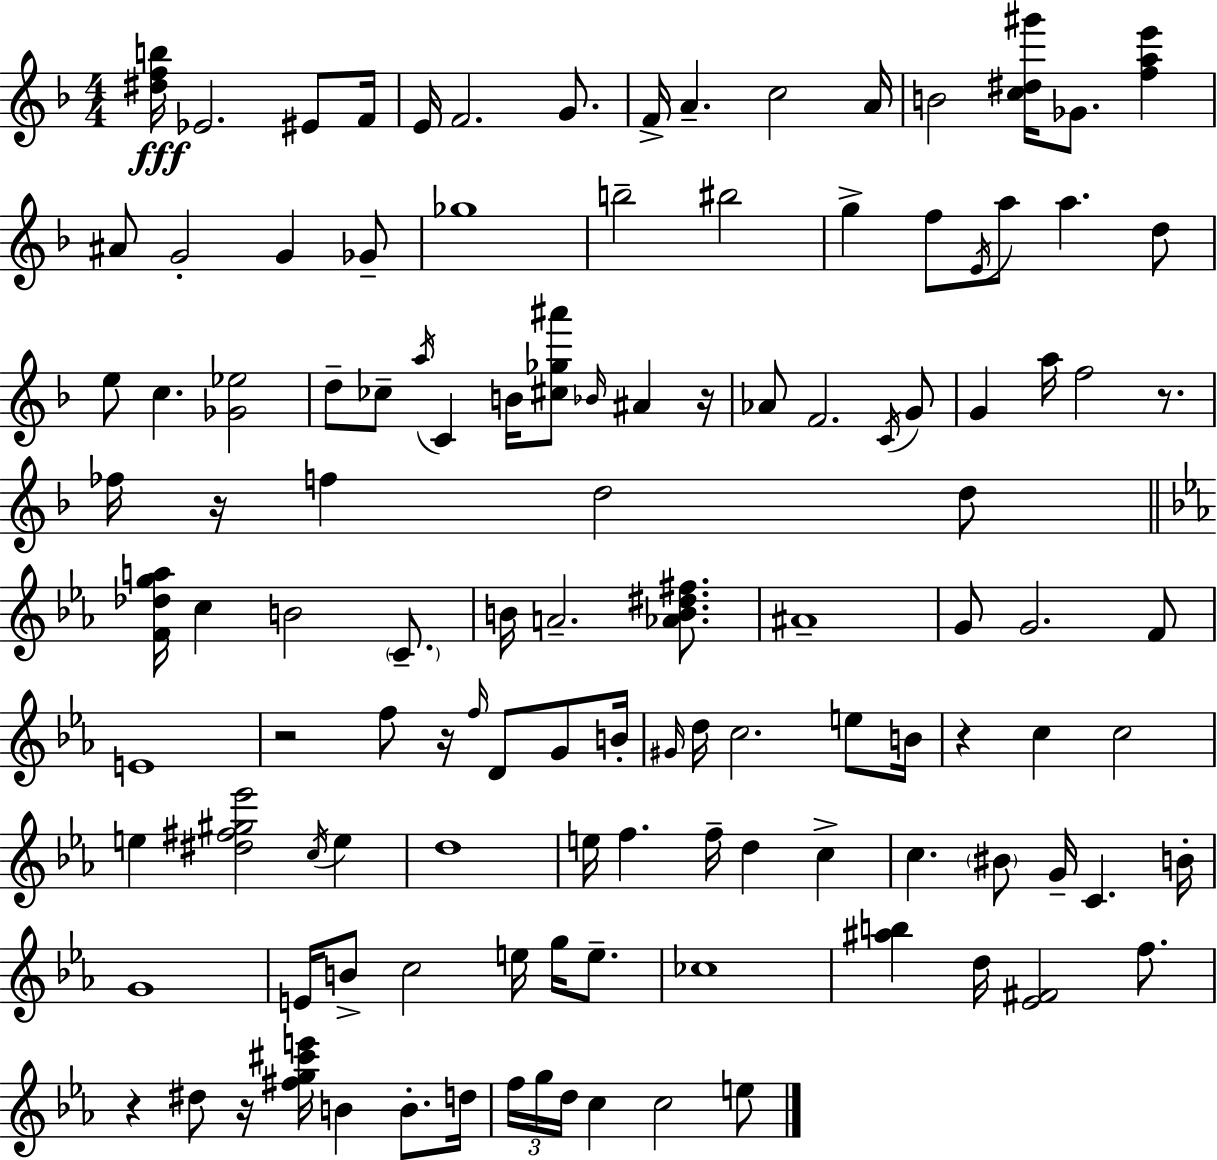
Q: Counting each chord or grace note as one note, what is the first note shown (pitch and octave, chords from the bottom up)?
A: [D#5,F5,B5]